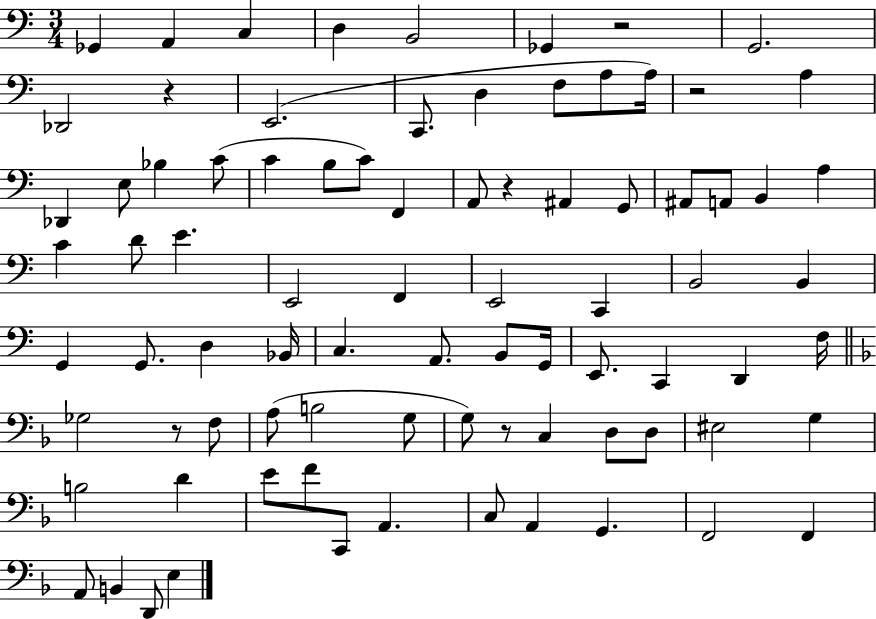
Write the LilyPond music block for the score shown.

{
  \clef bass
  \numericTimeSignature
  \time 3/4
  \key c \major
  ges,4 a,4 c4 | d4 b,2 | ges,4 r2 | g,2. | \break des,2 r4 | e,2.( | c,8. d4 f8 a8 a16) | r2 a4 | \break des,4 e8 bes4 c'8( | c'4 b8 c'8) f,4 | a,8 r4 ais,4 g,8 | ais,8 a,8 b,4 a4 | \break c'4 d'8 e'4. | e,2 f,4 | e,2 c,4 | b,2 b,4 | \break g,4 g,8. d4 bes,16 | c4. a,8. b,8 g,16 | e,8. c,4 d,4 f16 | \bar "||" \break \key d \minor ges2 r8 f8 | a8( b2 g8 | g8) r8 c4 d8 d8 | eis2 g4 | \break b2 d'4 | e'8 f'8 c,8 a,4. | c8 a,4 g,4. | f,2 f,4 | \break a,8 b,4 d,8 e4 | \bar "|."
}